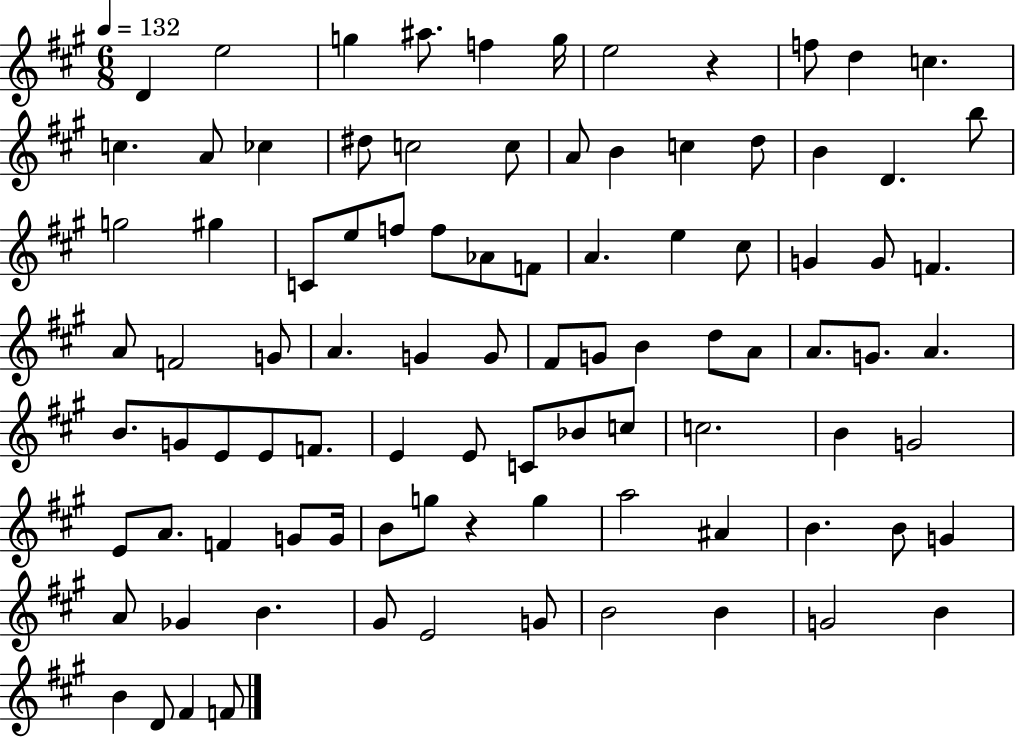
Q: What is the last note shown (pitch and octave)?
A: F4